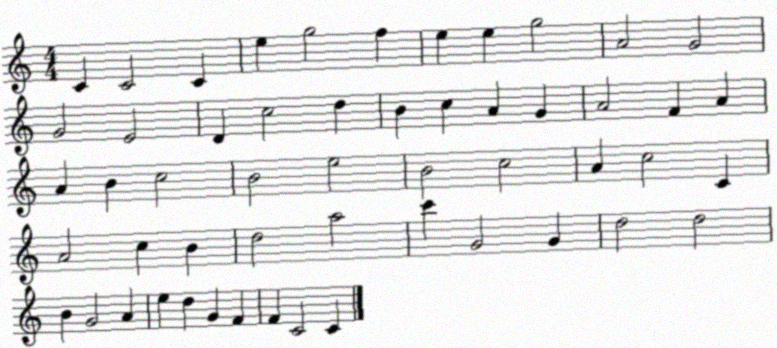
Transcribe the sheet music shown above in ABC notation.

X:1
T:
M:4/4
L:1/8
K:C
C2 C4 C2 | e2 g4 f2 | e2 e2 g4 | A4 G4 |
G4 E4 | D2 c4 d2 | B2 c2 A2 G2 | A4 F2 A2 |
A2 B2 c4 | B4 e4 | B4 c4 | A2 c4 C2 |
A4 c2 B2 | d4 a4 | c'2 G4 G2 | d4 d4 |
B2 G4 A2 | e2 d2 G2 F2 | F2 C4 C2 |]